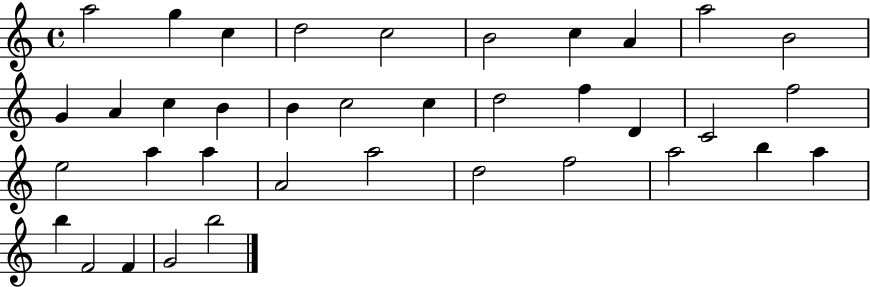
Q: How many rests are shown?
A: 0